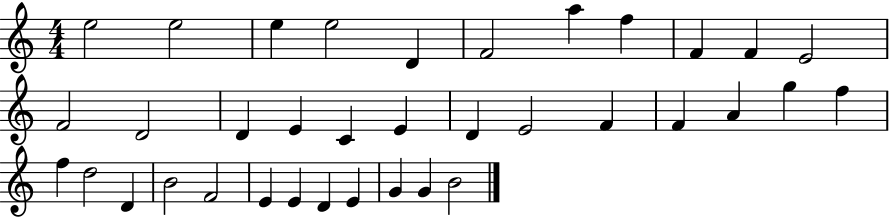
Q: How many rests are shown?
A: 0